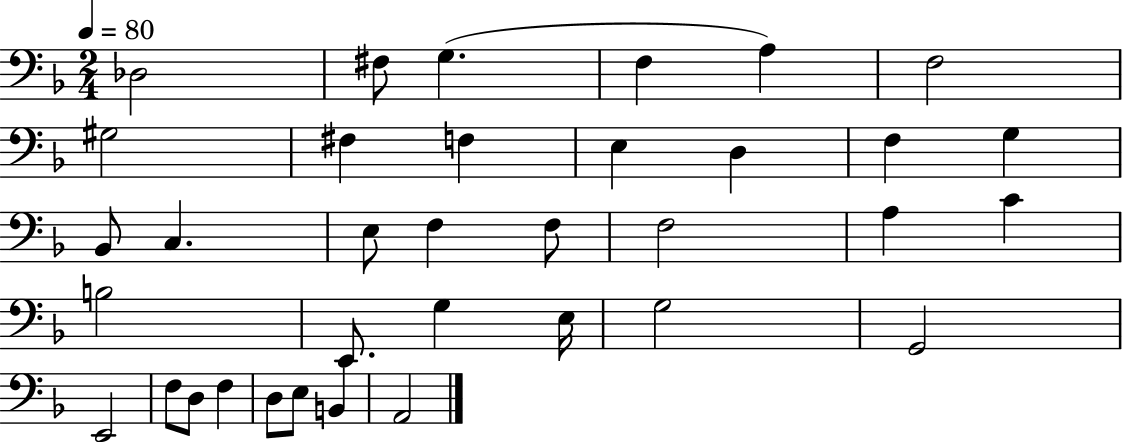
{
  \clef bass
  \numericTimeSignature
  \time 2/4
  \key f \major
  \tempo 4 = 80
  des2 | fis8 g4.( | f4 a4) | f2 | \break gis2 | fis4 f4 | e4 d4 | f4 g4 | \break bes,8 c4. | e8 f4 f8 | f2 | a4 c'4 | \break b2 | e,8. g4 e16 | g2 | g,2 | \break e,2 | f8 d8 f4 | d8 e8 b,4 | a,2 | \break \bar "|."
}